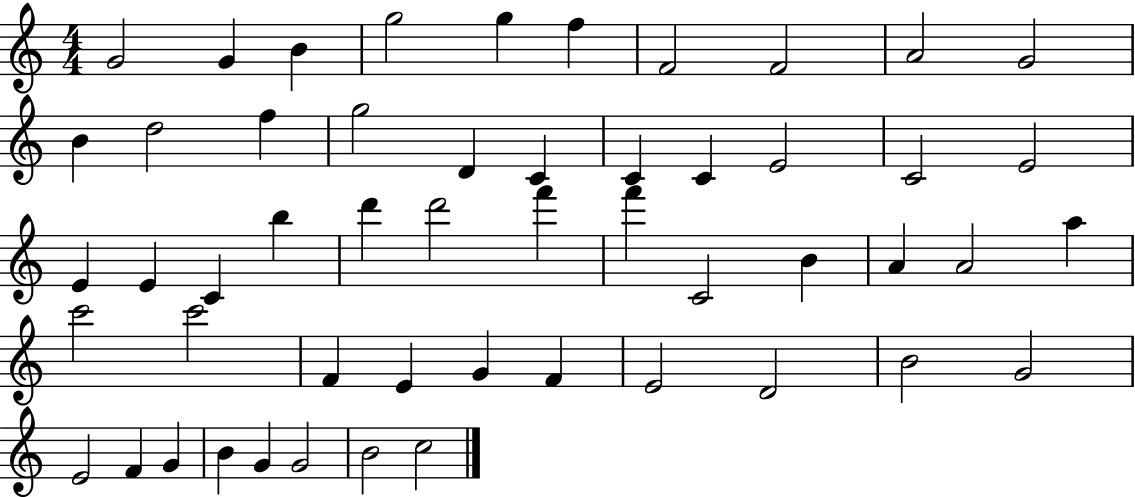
G4/h G4/q B4/q G5/h G5/q F5/q F4/h F4/h A4/h G4/h B4/q D5/h F5/q G5/h D4/q C4/q C4/q C4/q E4/h C4/h E4/h E4/q E4/q C4/q B5/q D6/q D6/h F6/q F6/q C4/h B4/q A4/q A4/h A5/q C6/h C6/h F4/q E4/q G4/q F4/q E4/h D4/h B4/h G4/h E4/h F4/q G4/q B4/q G4/q G4/h B4/h C5/h